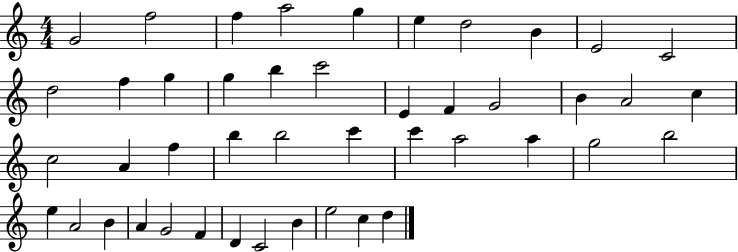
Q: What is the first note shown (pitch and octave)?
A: G4